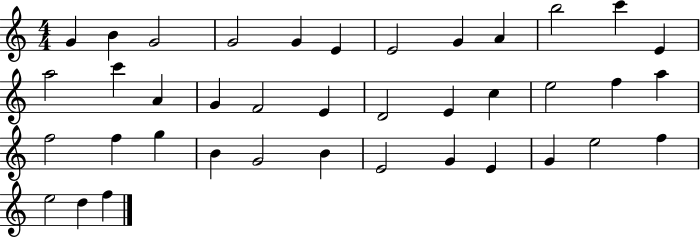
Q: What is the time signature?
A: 4/4